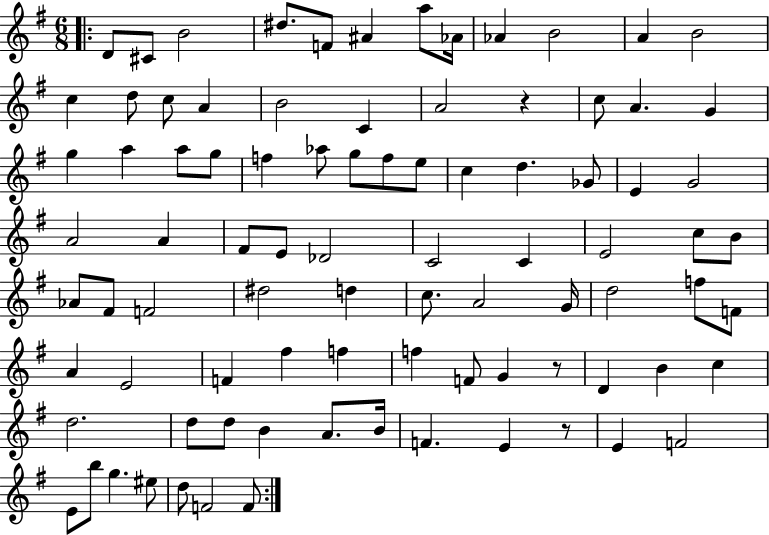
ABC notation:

X:1
T:
M:6/8
L:1/8
K:G
|: D ^C B4 | ^d3/2 =F ^A2 =a _A/2 | _A2 B4 | A2 B4 |
c2 d c A2 | B4 C2 | A4 z2 | c A3 G2 |
g2 a2 a g | =f2 _a g =f e | c2 d3 _G | E2 G4 |
A4 A2 | F E _D4 | C4 C2 | E4 c B |
_A F =F4 | ^d4 =d2 | c3/2 A4 G/2 | d4 =f =F |
A2 E4 | =F2 ^f2 =f2 | =f2 =F G2 z | D2 B2 c2 |
d6 | d d B2 A3/2 B/2 | =F3 E2 z | E2 =F4 |
E b g3 ^e | d =F4 =F :|